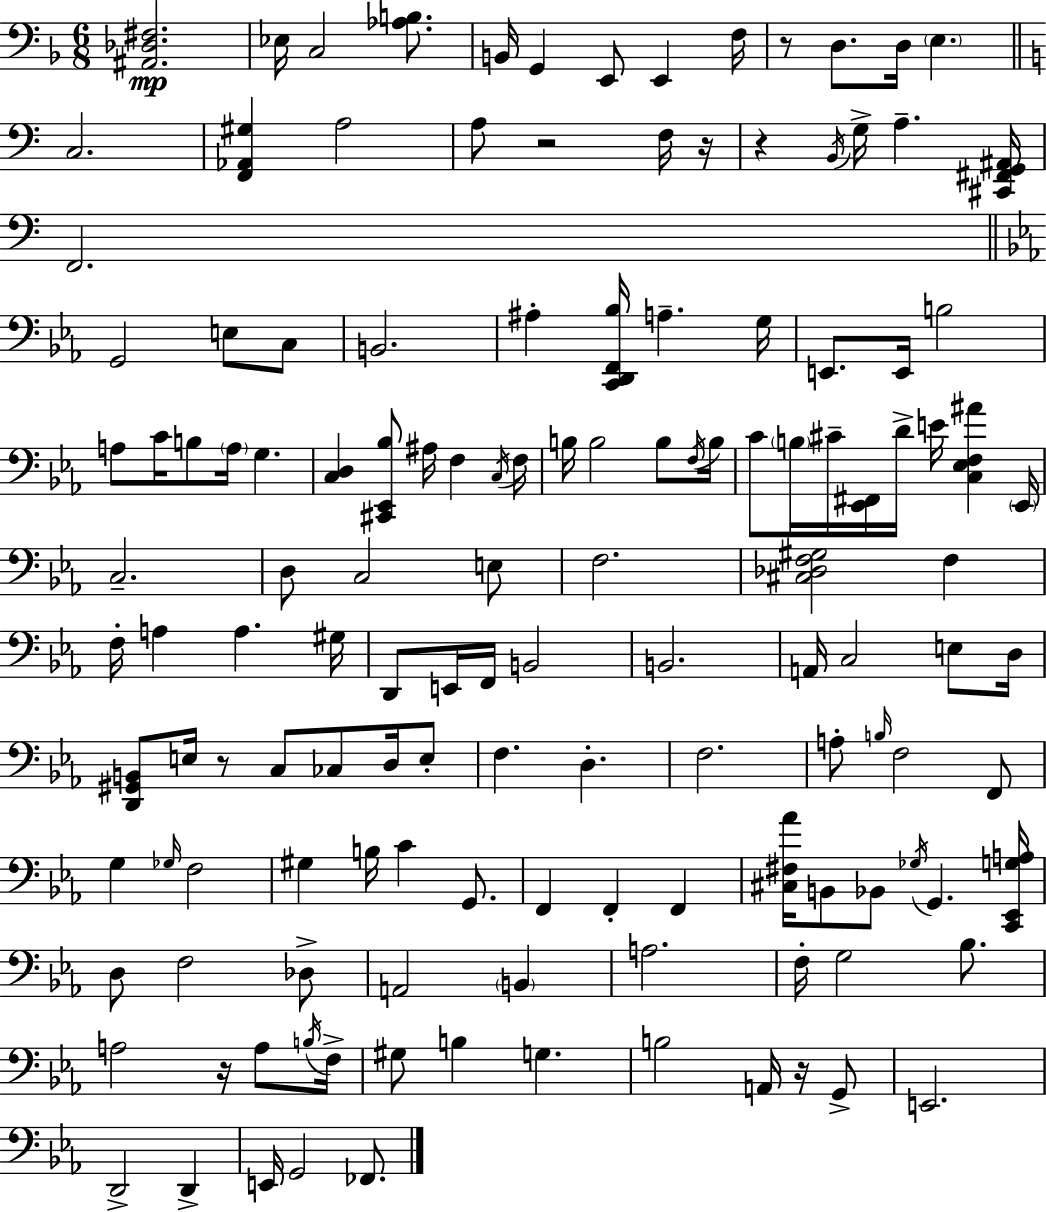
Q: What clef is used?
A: bass